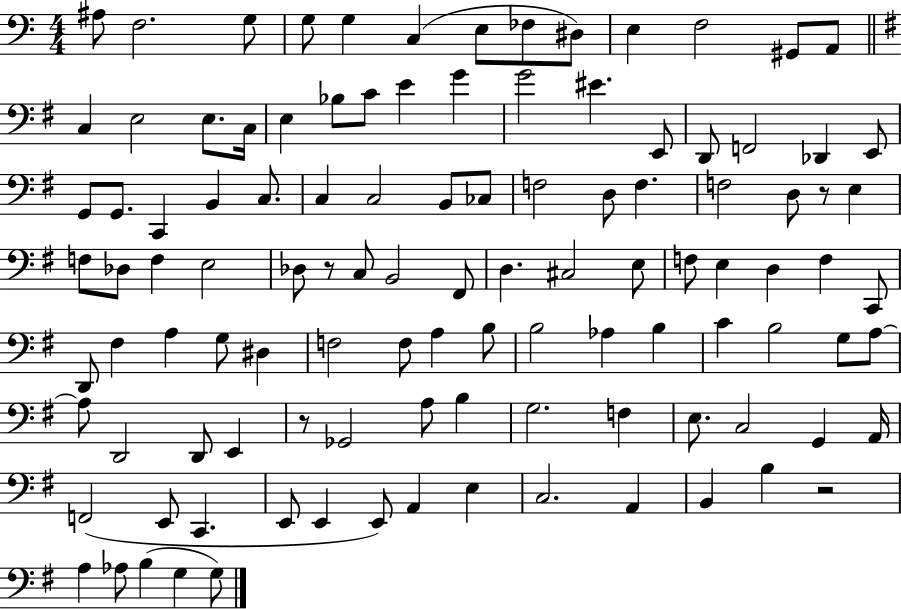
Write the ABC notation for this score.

X:1
T:
M:4/4
L:1/8
K:C clef=bass
^A, F,6 G, | G, G,2 (C,2 E, _F, ^D,) | E,2 F,4 ^G,, A,, ||
K:G clef=bass
C,2 E,4 E,3/2 C,/2 | E,2 _B, C E2 G2 | G4 ^E3 =E,, | D,, =F,,4 _D,,2 E,, |
G,, G,,3/2 C,,2 B,,2 C,3/2 | C,2 C,4 B,, _C, | =F,4 D, =F,3 | =F,4 D, z E,2 |
=F, _D, =F,2 E,4 | _D, z C, B,,4 F,, | D,3 ^C,4 E, | =F, E,2 D,2 =F,2 C,, |
D,, F,2 A,2 G, ^D,2 | =F,4 =F, A,2 B, | B,4 _A,2 B,2 | C2 B,4 G, A,- |
A, D,,4 D,, E,,2 | z _G,,4 A, B,2 | G,6 =F,2 | E,3/2 C,4 G,,2 A,,/2 |
(=F,,4 E,, C,,3 | E,, E,,2 E,,) A,,2 E,2 | C,6 A,,2 | B,,2 B,2 z4 |
A,2 _A, (B,2 G,2 G,) |]